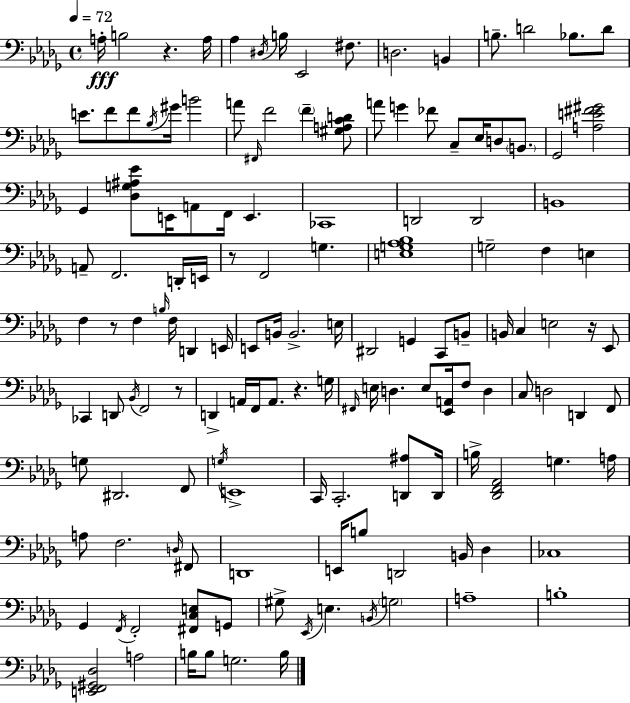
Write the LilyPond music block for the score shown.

{
  \clef bass
  \time 4/4
  \defaultTimeSignature
  \key bes \minor
  \tempo 4 = 72
  a16-.\fff b2 r4. a16 | aes4 \acciaccatura { dis16 } b16 ees,2 fis8. | d2. b,4 | b8.-- d'2 bes8. d'8 | \break e'8. f'8 f'8 \acciaccatura { bes16 } gis'16 b'2 | a'8 \grace { fis,16 } f'2 \parenthesize f'4-- <gis a c' d'>8 | a'8 g'4 fes'8 c8-- ees16 d8 \parenthesize b,8. | ges,2 <a e' fis' gis'>2 | \break ges,4 <des g ais ees'>8 e,16 a,8 f,16 e,4. | ces,1 | d,2 d,2 | b,1 | \break a,8-- f,2. d,16-. e,16 | r8 f,2 g4. | <e g aes bes>1 | g2-- f4 e4 | \break f4 r8 f4 \grace { b16 } f16 d,4 e,16 | e,8 b,16 b,2.-> e16 | dis,2 g,4 c,8 b,8-- | b,16 c4 e2 r16 ees,8 | \break ces,4 d,8 \acciaccatura { bes,16 } f,2 r8 | d,4-> a,16 f,16 a,8. r4. g16 | \grace { fis,16 } e16 d4. e8 <ees, a,>16 f8 d4 | c8 d2 d,4 f,8 | \break g8 dis,2. f,8 | \acciaccatura { g16 } e,1-> | c,16 c,2.-. <d, ais>8 d,16 | b16-> <des, f, aes,>2 g4. a16 | \break a8 f2. \grace { d16 } fis,8 | d,1 | e,16 b8 d,2 b,16 des4 | ces1 | \break ges,4 \acciaccatura { f,16 } f,2-. <fis, c e>8 g,8 | gis8-> \acciaccatura { ees,16 } e4. \acciaccatura { b,16 } \parenthesize g2 | a1-- | b1-. | \break <e, f, gis, des>2 a2 | b16 b8 g2. b16 | \bar "|."
}